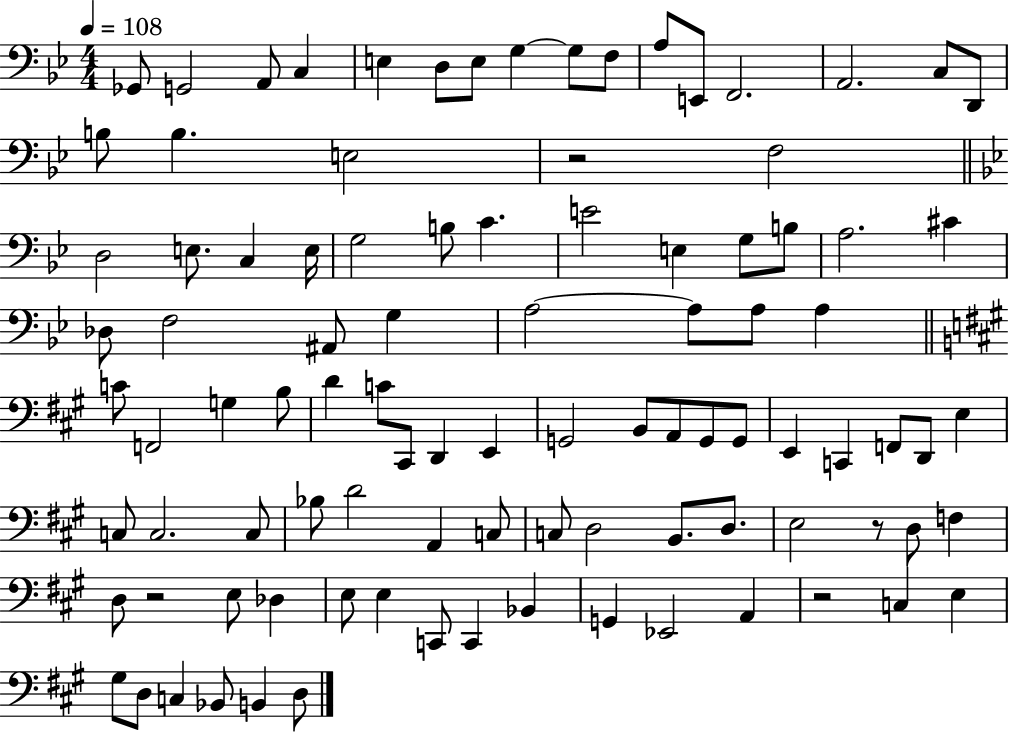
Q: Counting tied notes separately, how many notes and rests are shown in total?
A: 97